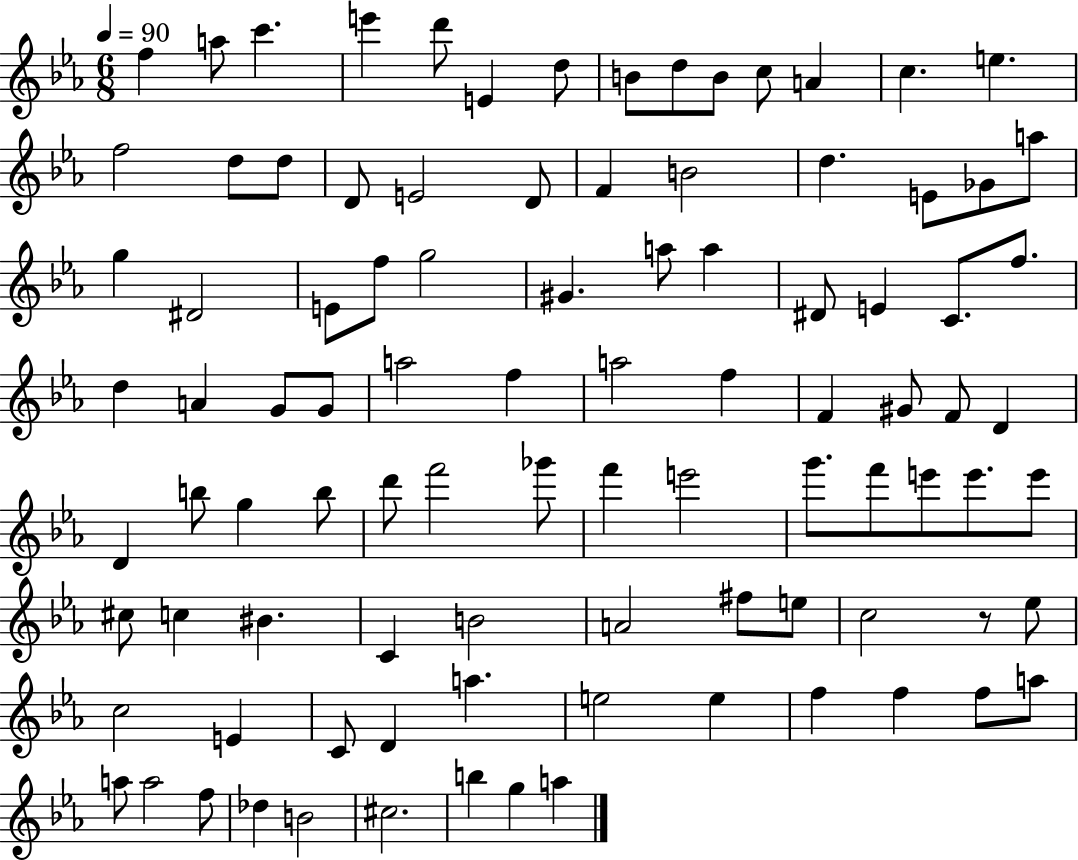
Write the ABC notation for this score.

X:1
T:
M:6/8
L:1/8
Q:1/4=90
K:Eb
f2 =a c'3 | =e'2 d' =E2 d | =B d =B c =A2 | c3 =e3 |
f4 d d | D =E4 D | F2 =B4 | d3 =E _G =a |
g2 ^D4 | =E f g4 | ^G3 =a =a2 | ^D =E2 C3/2 f3/2 |
d2 =A2 G G | =a4 f2 | =a4 f2 | F2 ^G F D2 |
D2 =b g2 =b | d' f'4 _g' | f'2 =e'4 | g'3/2 f' =e' =e'3/2 =e' |
^c =c2 ^B3 | C2 =B4 | =A4 ^f =e | c4 z e |
c4 =E2 | C D2 =a3 | =e4 =e2 | f2 f2 f =a |
=a =a4 f | _d2 =B4 | ^c6 | =b2 g2 =a2 |]